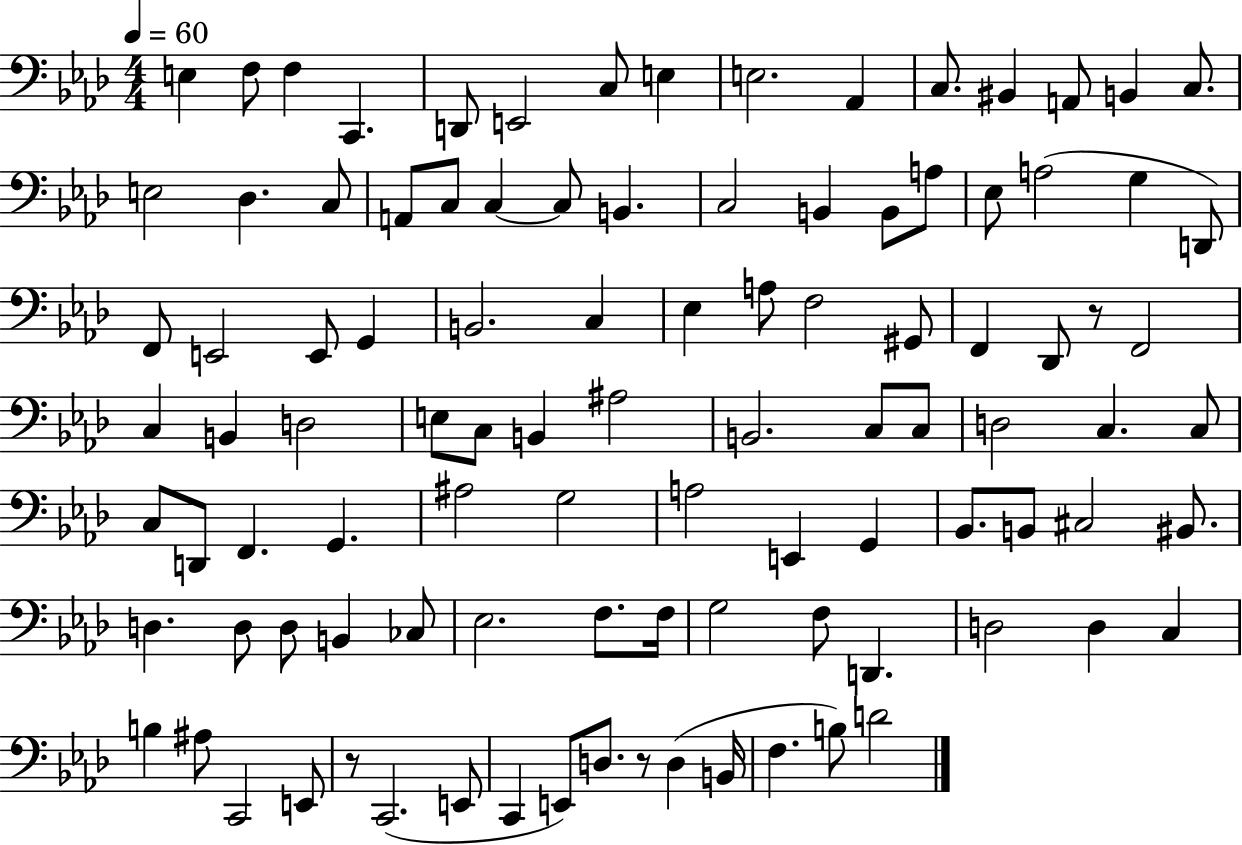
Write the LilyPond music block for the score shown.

{
  \clef bass
  \numericTimeSignature
  \time 4/4
  \key aes \major
  \tempo 4 = 60
  e4 f8 f4 c,4. | d,8 e,2 c8 e4 | e2. aes,4 | c8. bis,4 a,8 b,4 c8. | \break e2 des4. c8 | a,8 c8 c4~ c8 b,4. | c2 b,4 b,8 a8 | ees8 a2( g4 d,8) | \break f,8 e,2 e,8 g,4 | b,2. c4 | ees4 a8 f2 gis,8 | f,4 des,8 r8 f,2 | \break c4 b,4 d2 | e8 c8 b,4 ais2 | b,2. c8 c8 | d2 c4. c8 | \break c8 d,8 f,4. g,4. | ais2 g2 | a2 e,4 g,4 | bes,8. b,8 cis2 bis,8. | \break d4. d8 d8 b,4 ces8 | ees2. f8. f16 | g2 f8 d,4. | d2 d4 c4 | \break b4 ais8 c,2 e,8 | r8 c,2.( e,8 | c,4 e,8) d8. r8 d4( b,16 | f4. b8) d'2 | \break \bar "|."
}